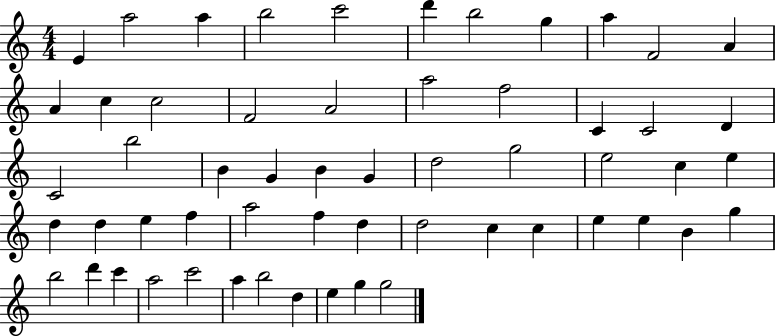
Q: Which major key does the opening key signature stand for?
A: C major